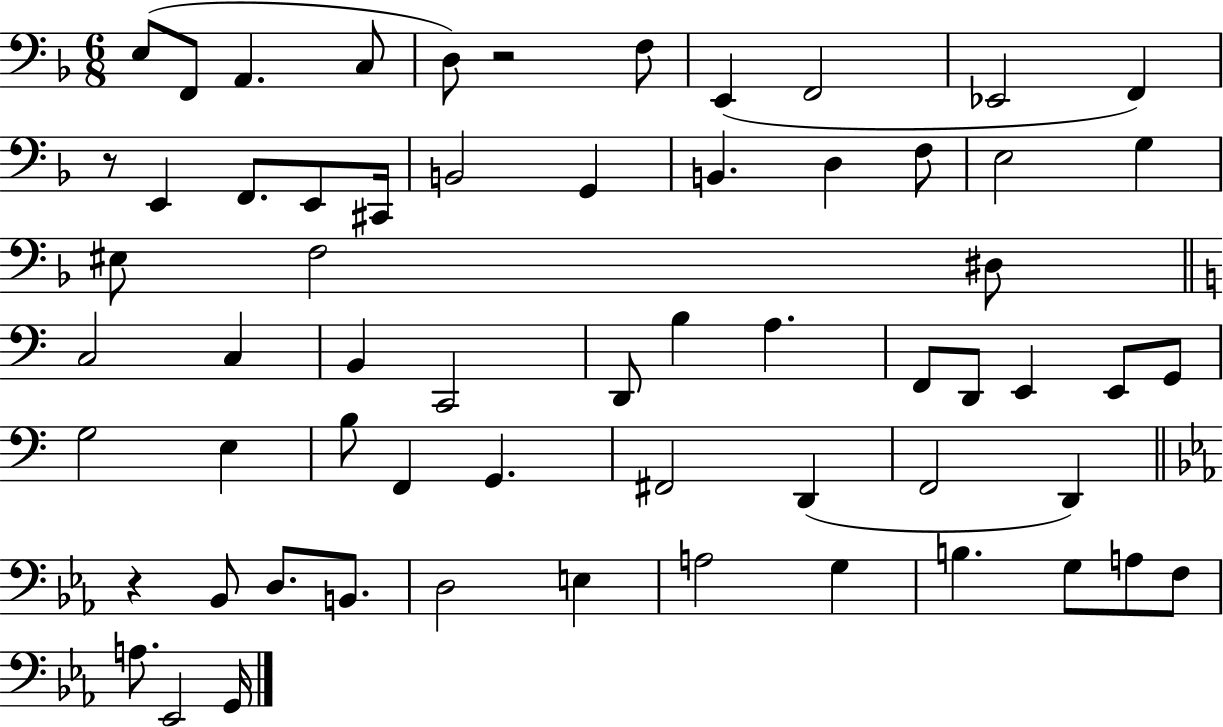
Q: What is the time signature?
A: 6/8